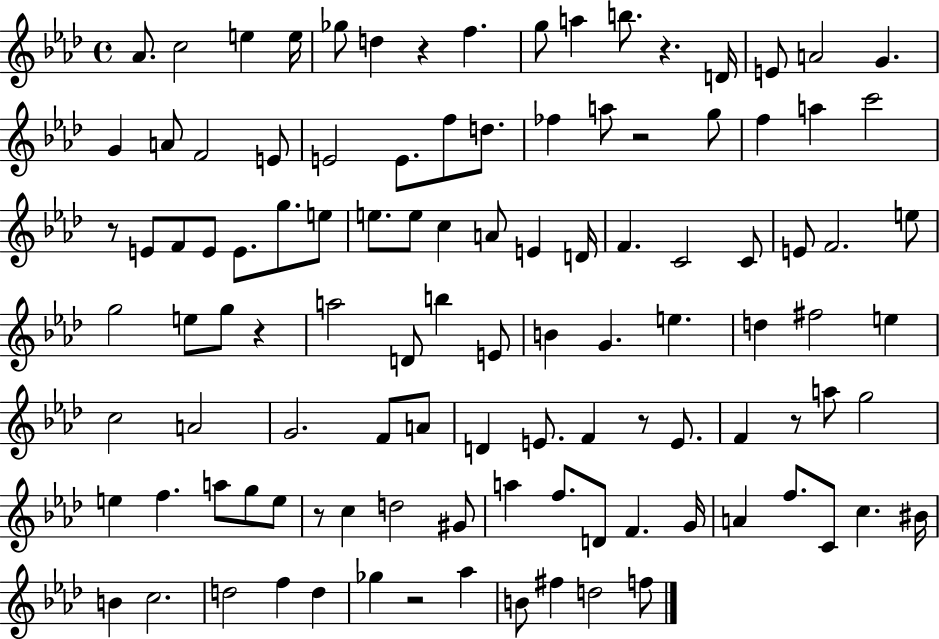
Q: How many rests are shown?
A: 9